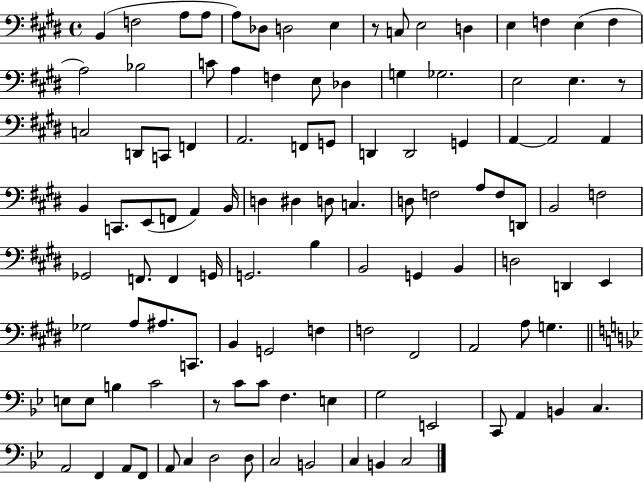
{
  \clef bass
  \time 4/4
  \defaultTimeSignature
  \key e \major
  b,4( f2 a8 a8 | a8) des8 d2 e4 | r8 c8 e2 d4 | e4 f4 e4( f4 | \break a2) bes2 | c'8 a4 f4 e8 des4 | g4 ges2. | e2 e4. r8 | \break c2 d,8 c,8 f,4 | a,2. f,8 g,8 | d,4 d,2 g,4 | a,4~ a,2 a,4 | \break b,4 c,8. e,8( f,8 a,4) b,16 | d4 dis4 d8 c4. | d8 f2 a8 f8 d,8 | b,2 f2 | \break ges,2 f,8. f,4 g,16 | g,2. b4 | b,2 g,4 b,4 | d2 d,4 e,4 | \break ges2 a8 ais8. c,8. | b,4 g,2 f4 | f2 fis,2 | a,2 a8 g4. | \break \bar "||" \break \key bes \major e8 e8 b4 c'2 | r8 c'8 c'8 f4. e4 | g2 e,2 | c,8 a,4 b,4 c4. | \break a,2 f,4 a,8 f,8 | a,8 c4 d2 d8 | c2 b,2 | c4 b,4 c2 | \break \bar "|."
}